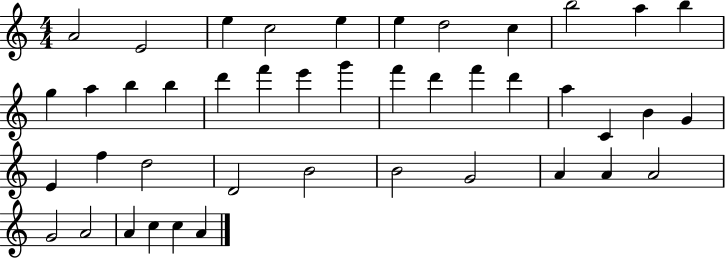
A4/h E4/h E5/q C5/h E5/q E5/q D5/h C5/q B5/h A5/q B5/q G5/q A5/q B5/q B5/q D6/q F6/q E6/q G6/q F6/q D6/q F6/q D6/q A5/q C4/q B4/q G4/q E4/q F5/q D5/h D4/h B4/h B4/h G4/h A4/q A4/q A4/h G4/h A4/h A4/q C5/q C5/q A4/q